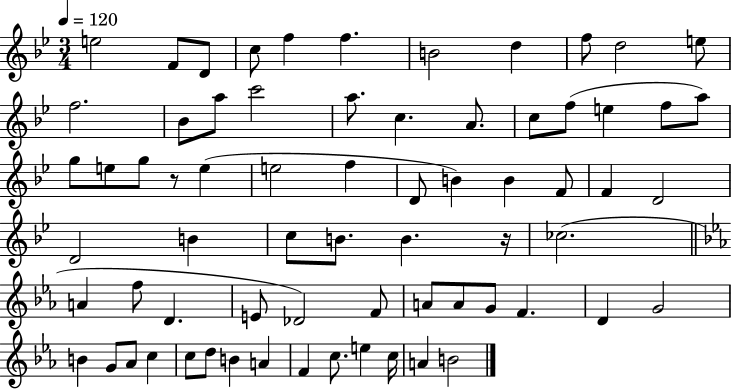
{
  \clef treble
  \numericTimeSignature
  \time 3/4
  \key bes \major
  \tempo 4 = 120
  e''2 f'8 d'8 | c''8 f''4 f''4. | b'2 d''4 | f''8 d''2 e''8 | \break f''2. | bes'8 a''8 c'''2 | a''8. c''4. a'8. | c''8 f''8( e''4 f''8 a''8) | \break g''8 e''8 g''8 r8 e''4( | e''2 f''4 | d'8 b'4) b'4 f'8 | f'4 d'2 | \break d'2 b'4 | c''8 b'8. b'4. r16 | ces''2.( | \bar "||" \break \key ees \major a'4 f''8 d'4. | e'8 des'2) f'8 | a'8 a'8 g'8 f'4. | d'4 g'2 | \break b'4 g'8 aes'8 c''4 | c''8 d''8 b'4 a'4 | f'4 c''8. e''4 c''16 | a'4 b'2 | \break \bar "|."
}